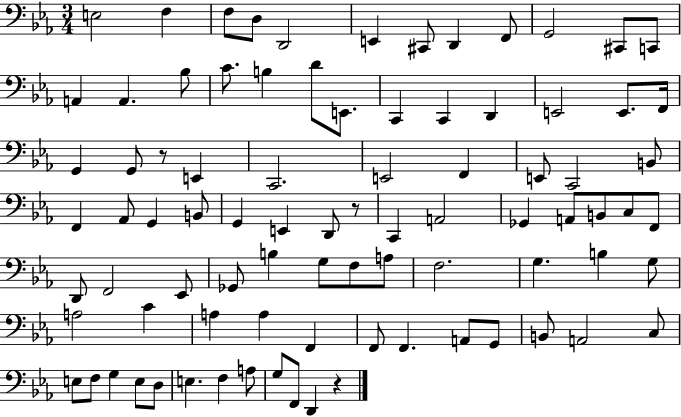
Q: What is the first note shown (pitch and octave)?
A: E3